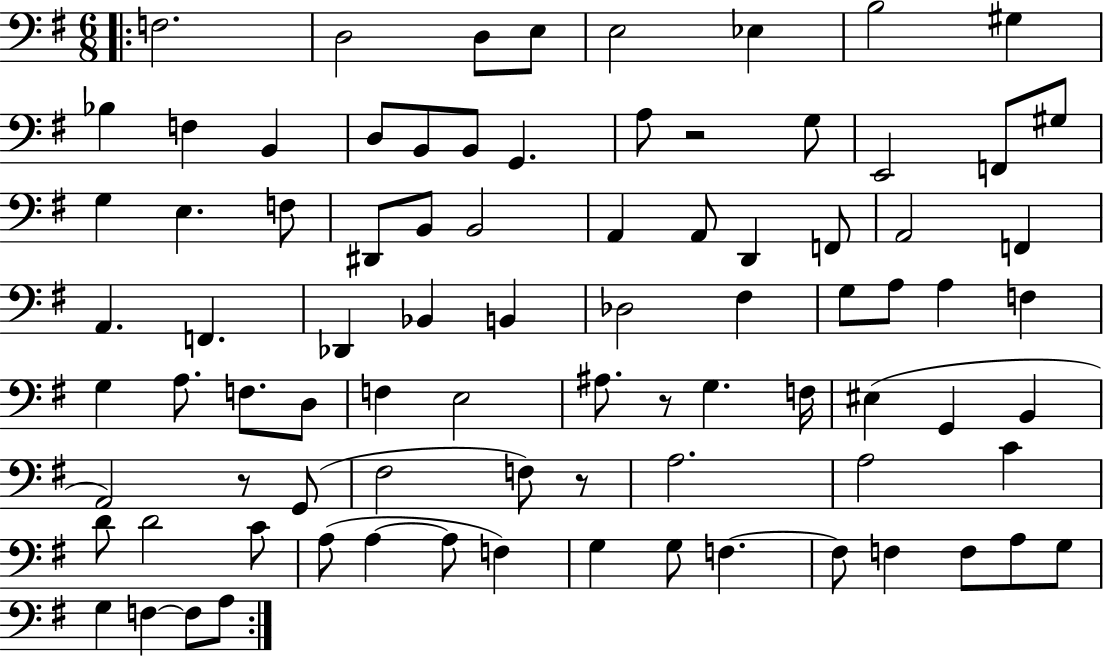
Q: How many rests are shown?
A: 4